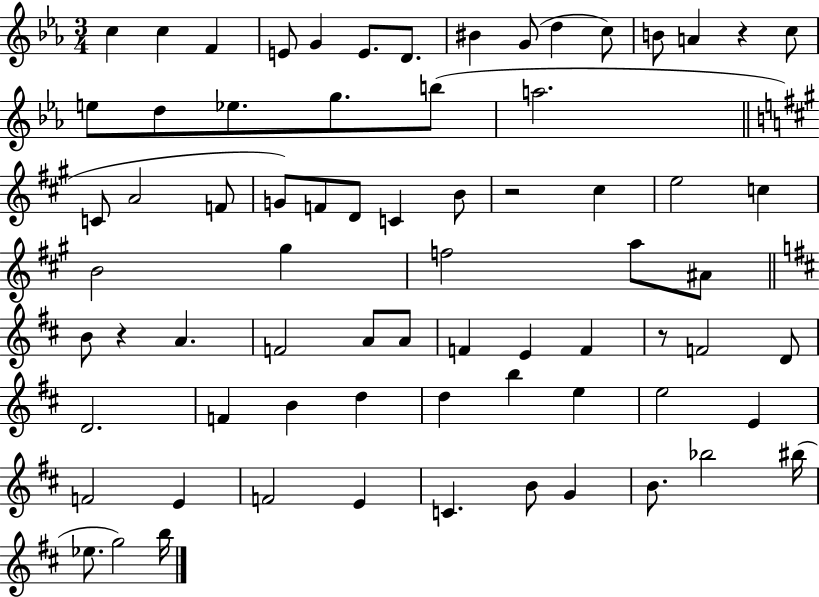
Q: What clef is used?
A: treble